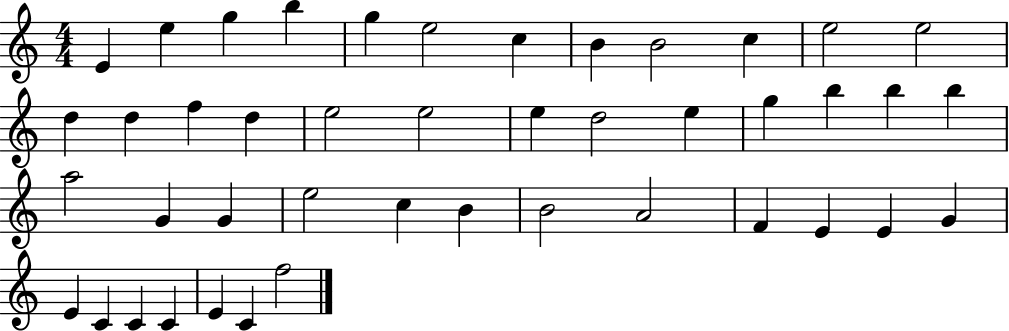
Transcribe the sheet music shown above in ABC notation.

X:1
T:
M:4/4
L:1/8
K:C
E2 e2 g2 b2 | g2 e4 c2 | B2 B4 c2 | e4 e4 |
d2 d2 f2 d2 | e4 e4 | e2 d4 e2 | g2 b2 b2 b2 |
a4 G2 G2 | e4 c2 B2 | B4 A4 | F2 E2 E2 G2 |
E2 C2 C2 C2 | E2 C2 f4 |]